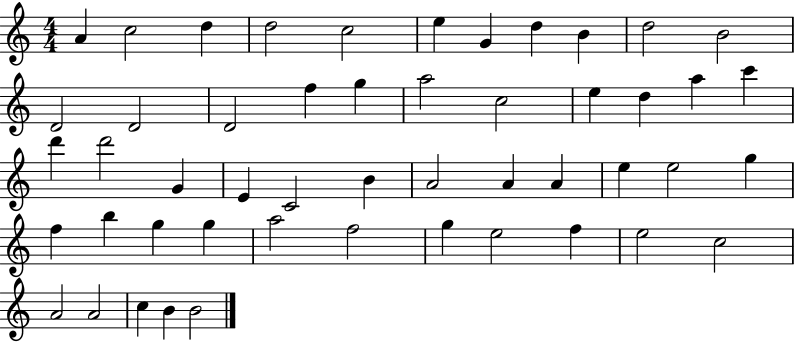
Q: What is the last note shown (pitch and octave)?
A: B4